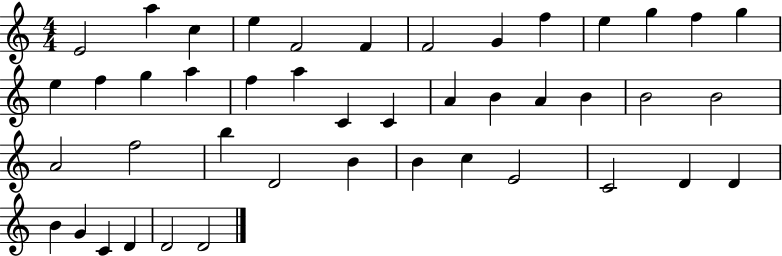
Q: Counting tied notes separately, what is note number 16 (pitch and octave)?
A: G5